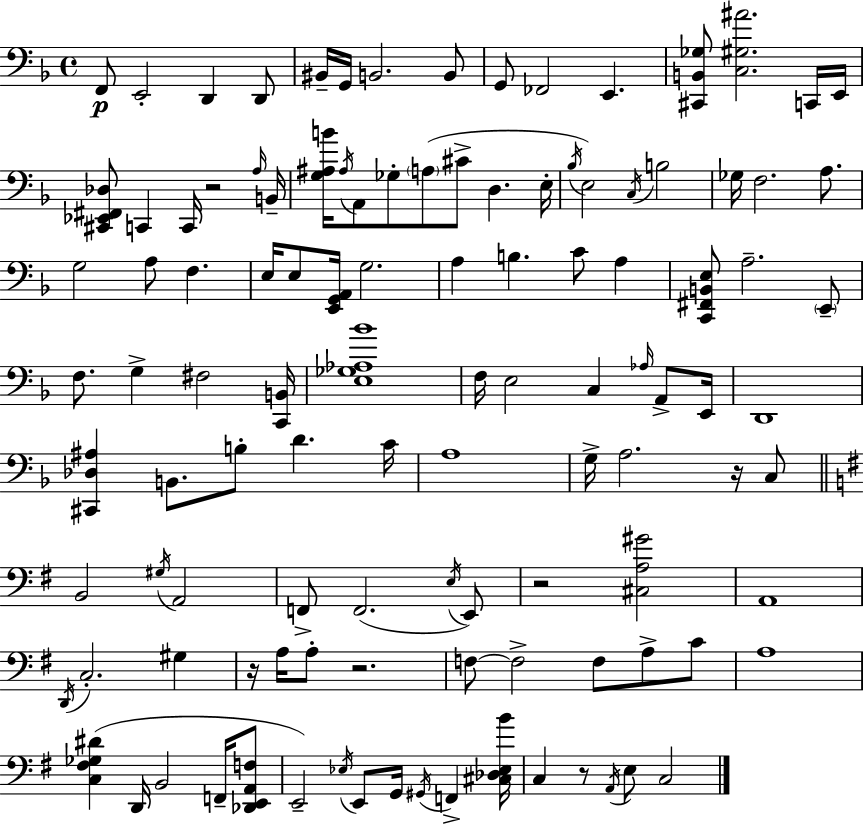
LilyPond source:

{
  \clef bass
  \time 4/4
  \defaultTimeSignature
  \key f \major
  f,8\p e,2-. d,4 d,8 | bis,16-- g,16 b,2. b,8 | g,8 fes,2 e,4. | <cis, b, ges>8 <c gis ais'>2. c,16 e,16 | \break <cis, ees, fis, des>8 c,4 c,16 r2 \grace { a16 } b,16-- | <g ais b'>16 \acciaccatura { ais16 } a,8 ges8-. \parenthesize a8( cis'8-> d4. e16-. | \acciaccatura { bes16 } e2) \acciaccatura { c16 } b2 | ges16 f2. a8. | \break g2 a8 f4. | e16 e8 <e, g, a,>16 g2. | a4 b4. c'8 a4 | <c, fis, b, e>8 a2.-- \parenthesize e,8-- | \break f8. g4-> fis2 <c, b,>16 | <e ges aes bes'>1 | f16 e2 c4 \grace { aes16 } a,8-> e,16 | d,1 | \break <cis, des ais>4 b,8. b8-. d'4. c'16 | a1 | g16-> a2. r16 c8 | \bar "||" \break \key e \minor b,2 \acciaccatura { gis16 } a,2 | f,8-> f,2.( \acciaccatura { e16 } e,8) | r2 <cis a gis'>2 | a,1 | \break \acciaccatura { d,16 } c2.-. gis4 | r16 a16 a8-. r2. | f8~ f2-> f8 a8-> c'8 | a1 | \break <c fis ges dis'>4( d,16 b,2 f,16-- <des, e, a, f>8 | e,2--) \acciaccatura { ees16 } e,8 g,16 \acciaccatura { gis,16 } f,4-> <cis des ees b'>16 | c4 r8 \acciaccatura { a,16 } e8 c2 | \bar "|."
}